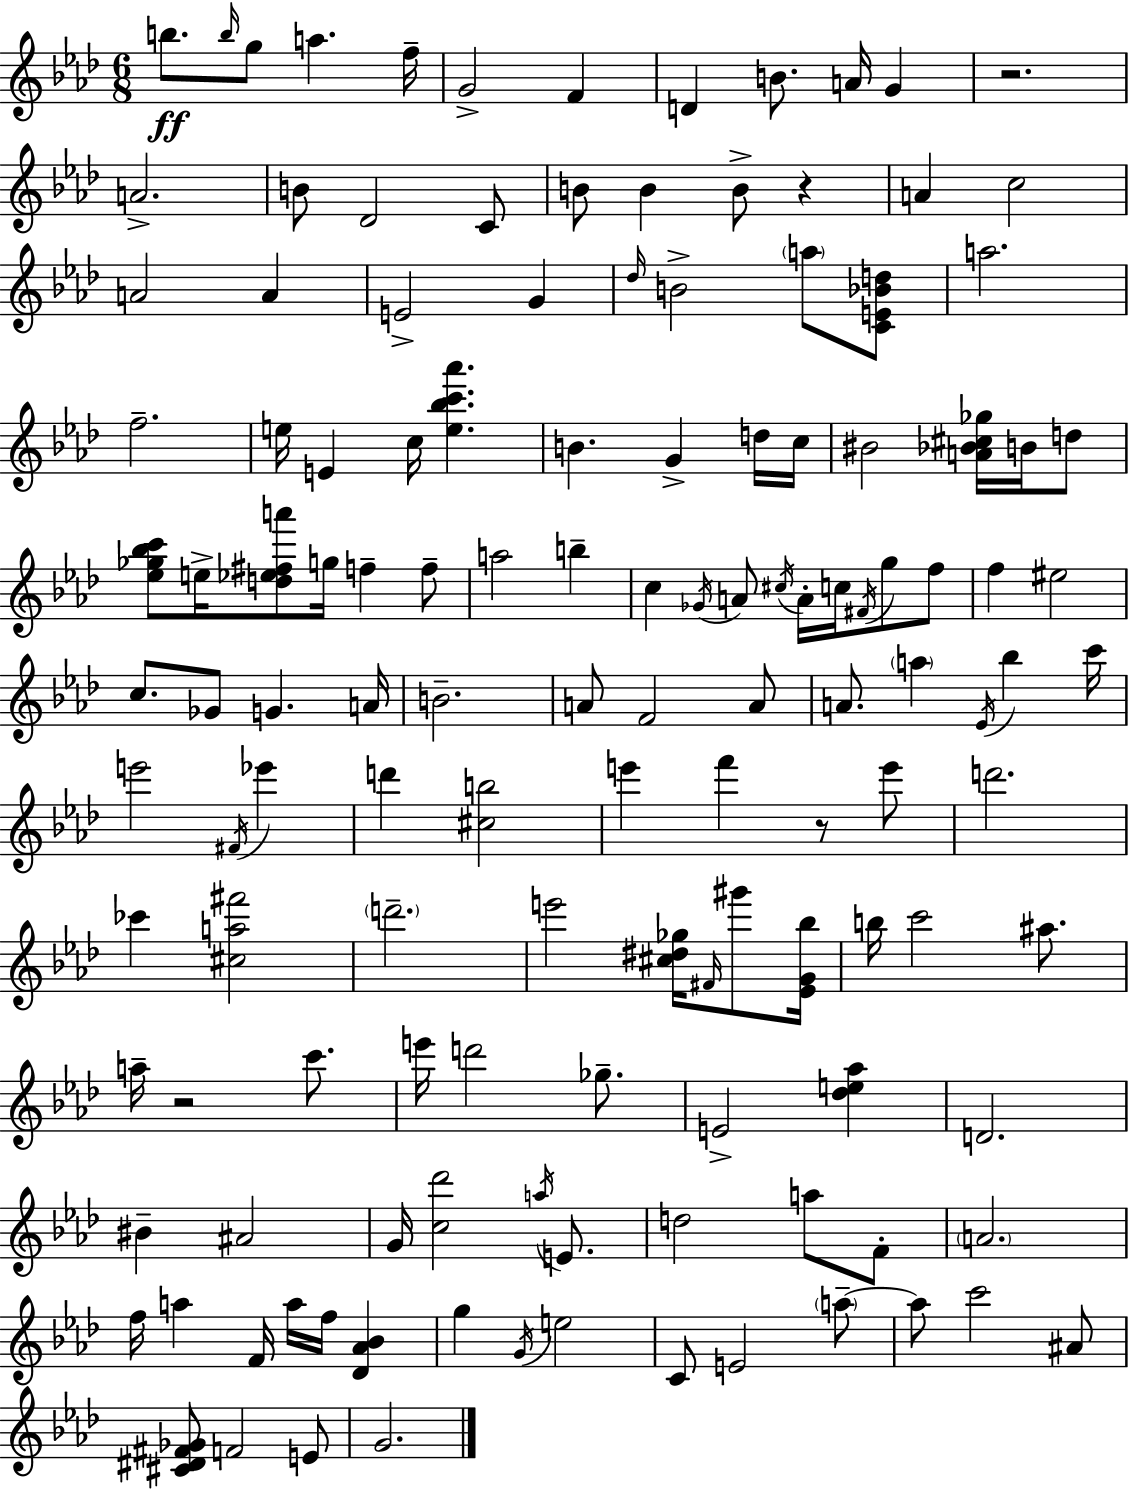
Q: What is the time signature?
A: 6/8